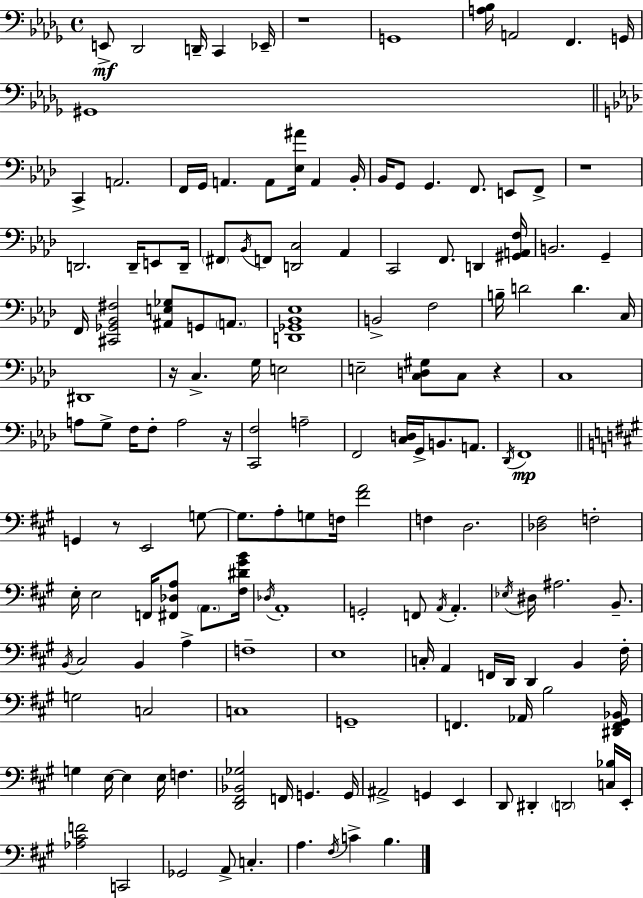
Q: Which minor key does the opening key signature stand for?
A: Bb minor